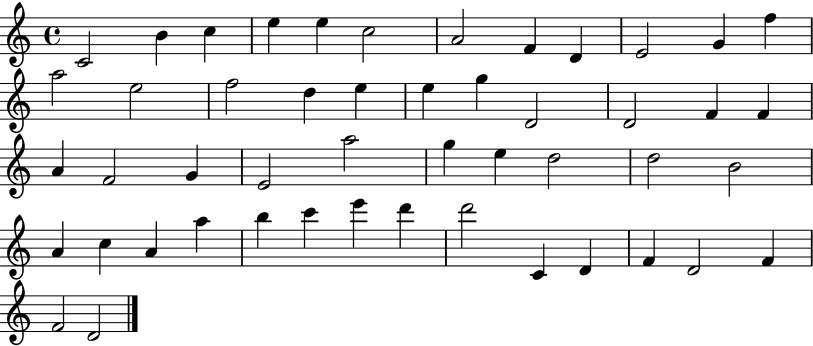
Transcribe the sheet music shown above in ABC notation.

X:1
T:
M:C
L:1/8
K:C
C4 B2 c2 | e2 e2 c4 | A4 F2 D2 | E4 G2 f2 |
a4 e4 | f4 d2 e2 | e2 g2 D4 | D4 F2 F2 |
A2 F4 G2 | E4 a4 | g2 e2 d4 | d4 B4 |
A2 c2 A2 a2 | b2 c'2 e'2 d'2 | d'4 C2 D2 | F2 D4 F2 |
F4 D4 |]